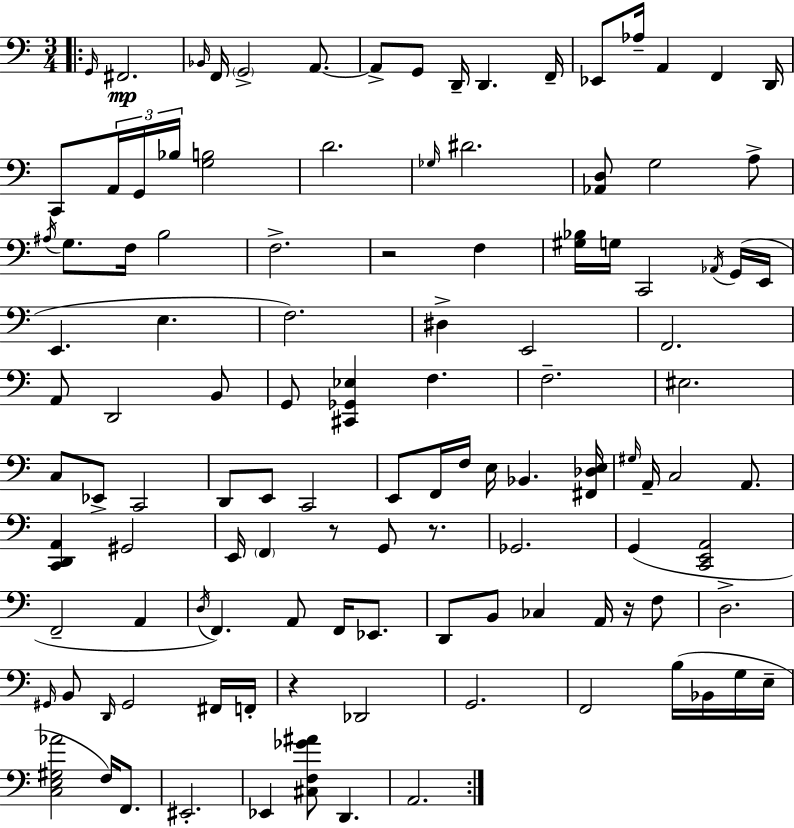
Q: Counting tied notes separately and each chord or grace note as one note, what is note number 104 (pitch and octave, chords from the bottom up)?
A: [C3,E3,G#3,Ab4]